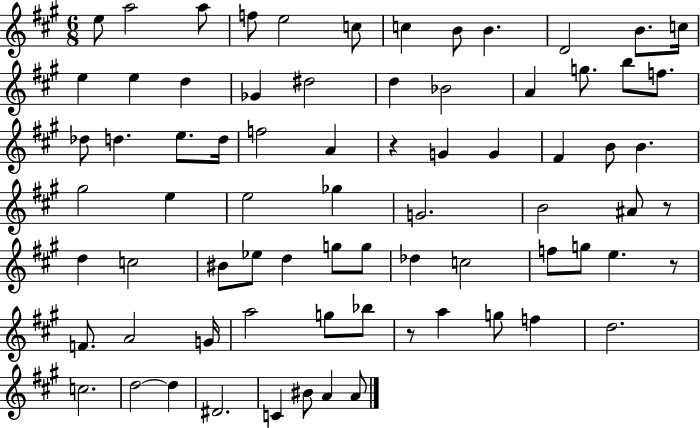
{
  \clef treble
  \numericTimeSignature
  \time 6/8
  \key a \major
  e''8 a''2 a''8 | f''8 e''2 c''8 | c''4 b'8 b'4. | d'2 b'8. c''16 | \break e''4 e''4 d''4 | ges'4 dis''2 | d''4 bes'2 | a'4 g''8. b''8 f''8. | \break des''8 d''4. e''8. d''16 | f''2 a'4 | r4 g'4 g'4 | fis'4 b'8 b'4. | \break gis''2 e''4 | e''2 ges''4 | g'2. | b'2 ais'8 r8 | \break d''4 c''2 | bis'8 ees''8 d''4 g''8 g''8 | des''4 c''2 | f''8 g''8 e''4. r8 | \break f'8. a'2 g'16 | a''2 g''8 bes''8 | r8 a''4 g''8 f''4 | d''2. | \break c''2. | d''2~ d''4 | dis'2. | c'4 bis'8 a'4 a'8 | \break \bar "|."
}